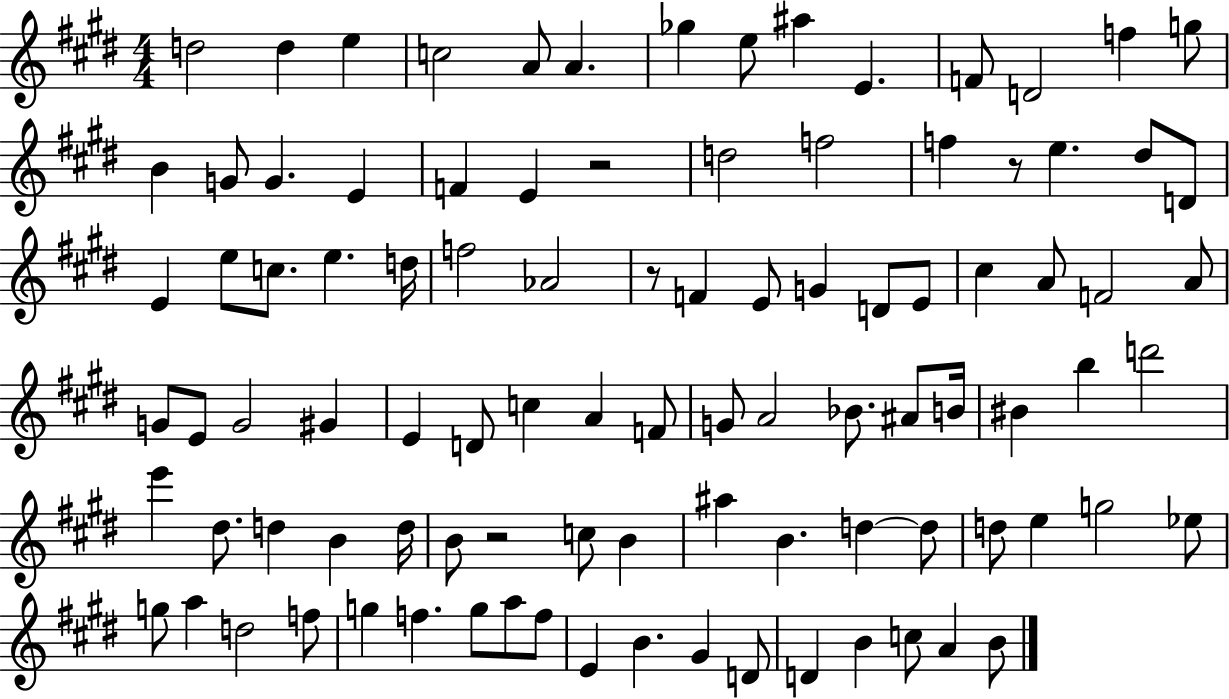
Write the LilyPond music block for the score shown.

{
  \clef treble
  \numericTimeSignature
  \time 4/4
  \key e \major
  d''2 d''4 e''4 | c''2 a'8 a'4. | ges''4 e''8 ais''4 e'4. | f'8 d'2 f''4 g''8 | \break b'4 g'8 g'4. e'4 | f'4 e'4 r2 | d''2 f''2 | f''4 r8 e''4. dis''8 d'8 | \break e'4 e''8 c''8. e''4. d''16 | f''2 aes'2 | r8 f'4 e'8 g'4 d'8 e'8 | cis''4 a'8 f'2 a'8 | \break g'8 e'8 g'2 gis'4 | e'4 d'8 c''4 a'4 f'8 | g'8 a'2 bes'8. ais'8 b'16 | bis'4 b''4 d'''2 | \break e'''4 dis''8. d''4 b'4 d''16 | b'8 r2 c''8 b'4 | ais''4 b'4. d''4~ d''8 | d''8 e''4 g''2 ees''8 | \break g''8 a''4 d''2 f''8 | g''4 f''4. g''8 a''8 f''8 | e'4 b'4. gis'4 d'8 | d'4 b'4 c''8 a'4 b'8 | \break \bar "|."
}